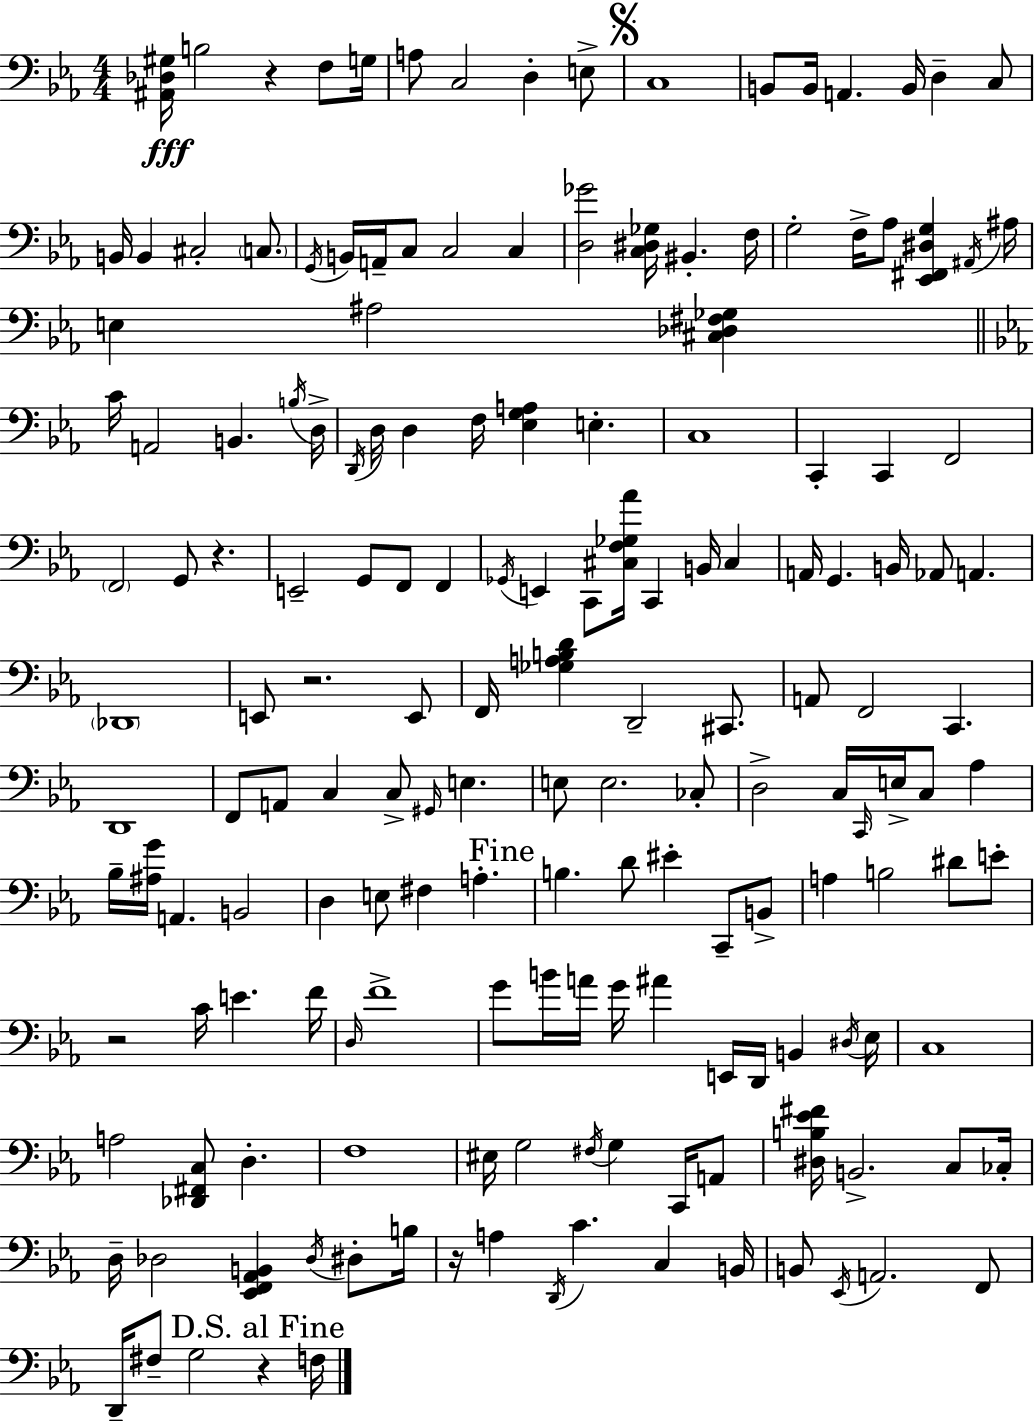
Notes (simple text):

[A#2,Db3,G#3]/s B3/h R/q F3/e G3/s A3/e C3/h D3/q E3/e C3/w B2/e B2/s A2/q. B2/s D3/q C3/e B2/s B2/q C#3/h C3/e. {G2/s} B2/s A2/s C3/e C3/h C3/q [D3,Gb4]/h [C3,D#3,Gb3]/s B#2/q. F3/s G3/h F3/s Ab3/e [Eb2,F#2,D#3,G3]/q {A#2/s} A#3/s E3/q A#3/h [C#3,Db3,F#3,Gb3]/q C4/s A2/h B2/q. {B3/s} D3/s {D2/s} D3/s D3/q F3/s [Eb3,G3,A3]/q E3/q. C3/w C2/q C2/q F2/h F2/h G2/e R/q. E2/h G2/e F2/e F2/q {Gb2/s} E2/q C2/e [C#3,F3,Gb3,Ab4]/s C2/q B2/s C#3/q A2/s G2/q. B2/s Ab2/e A2/q. Db2/w E2/e R/h. E2/e F2/s [Gb3,A3,B3,D4]/q D2/h C#2/e. A2/e F2/h C2/q. D2/w F2/e A2/e C3/q C3/e {G#2/s} E3/q. E3/e E3/h. Cb3/e D3/h C3/s {C2/s} E3/s C3/e Ab3/q Bb3/s [A#3,G4]/s A2/q. B2/h D3/q E3/e F#3/q A3/q. B3/q. D4/e E#4/q C2/e B2/e A3/q B3/h D#4/e E4/e R/h C4/s E4/q. F4/s {D3/s} F4/w G4/e B4/s A4/s G4/s A#4/q E2/s D2/s B2/q {D#3/s} Eb3/s C3/w A3/h [Db2,F#2,C3]/e D3/q. F3/w E#3/s G3/h {F#3/s} G3/q C2/s A2/e [D#3,B3,Eb4,F#4]/s B2/h. C3/e Cb3/s D3/s Db3/h [Eb2,F2,Ab2,B2]/q {Db3/s} D#3/e B3/s R/s A3/q {D2/s} C4/q. C3/q B2/s B2/e {Eb2/s} A2/h. F2/e D2/s F#3/e G3/h R/q F3/s